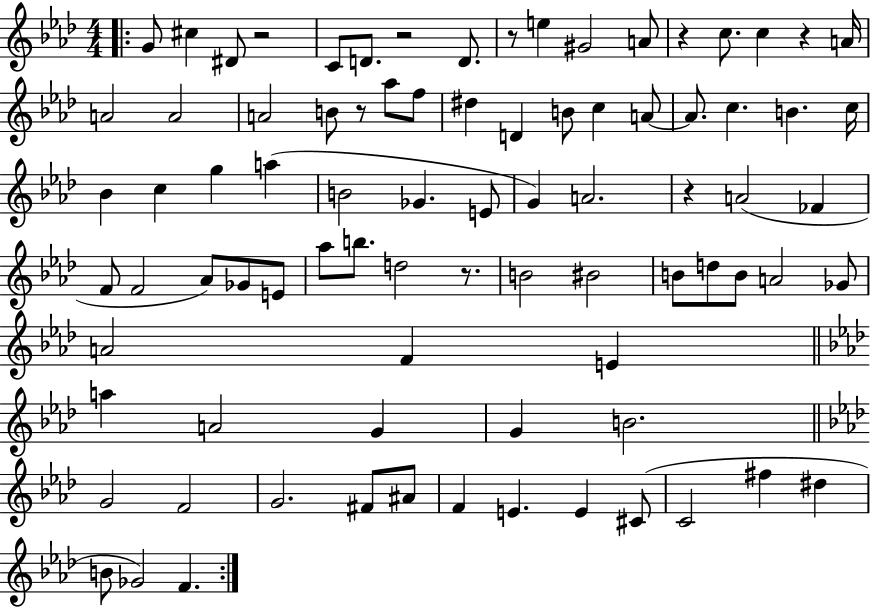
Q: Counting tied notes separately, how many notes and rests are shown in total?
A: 84